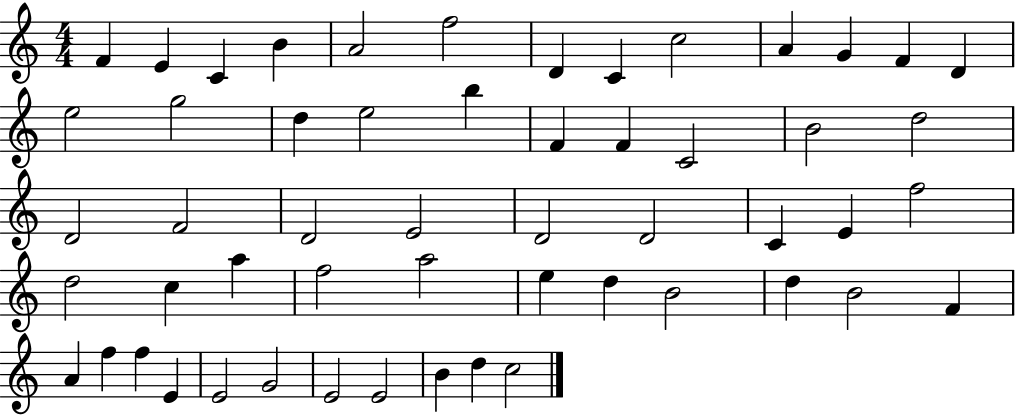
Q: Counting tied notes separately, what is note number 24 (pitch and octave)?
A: D4